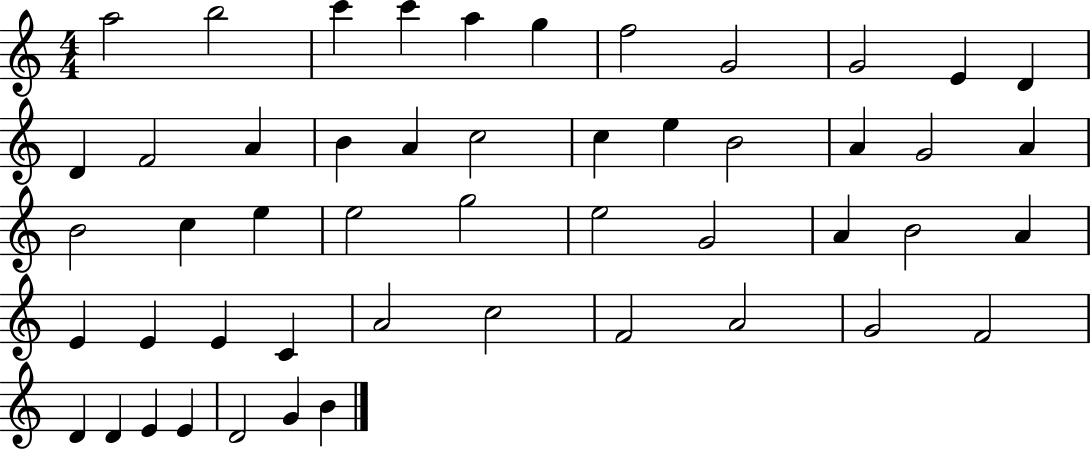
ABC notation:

X:1
T:
M:4/4
L:1/8
K:C
a4 b4 | c'2 c'2 a2 g2 | f4 G4 | G4 E2 D2 |
D2 F4 A2 | B2 A2 c4 | c2 e2 B4 | A2 G4 A2 |
B4 c2 e2 | e4 g4 | e4 G4 | A2 B4 A2 |
E2 E2 E2 C2 | A4 c4 | F4 A4 | G4 F4 |
D2 D2 E2 E2 | D4 G2 B2 |]